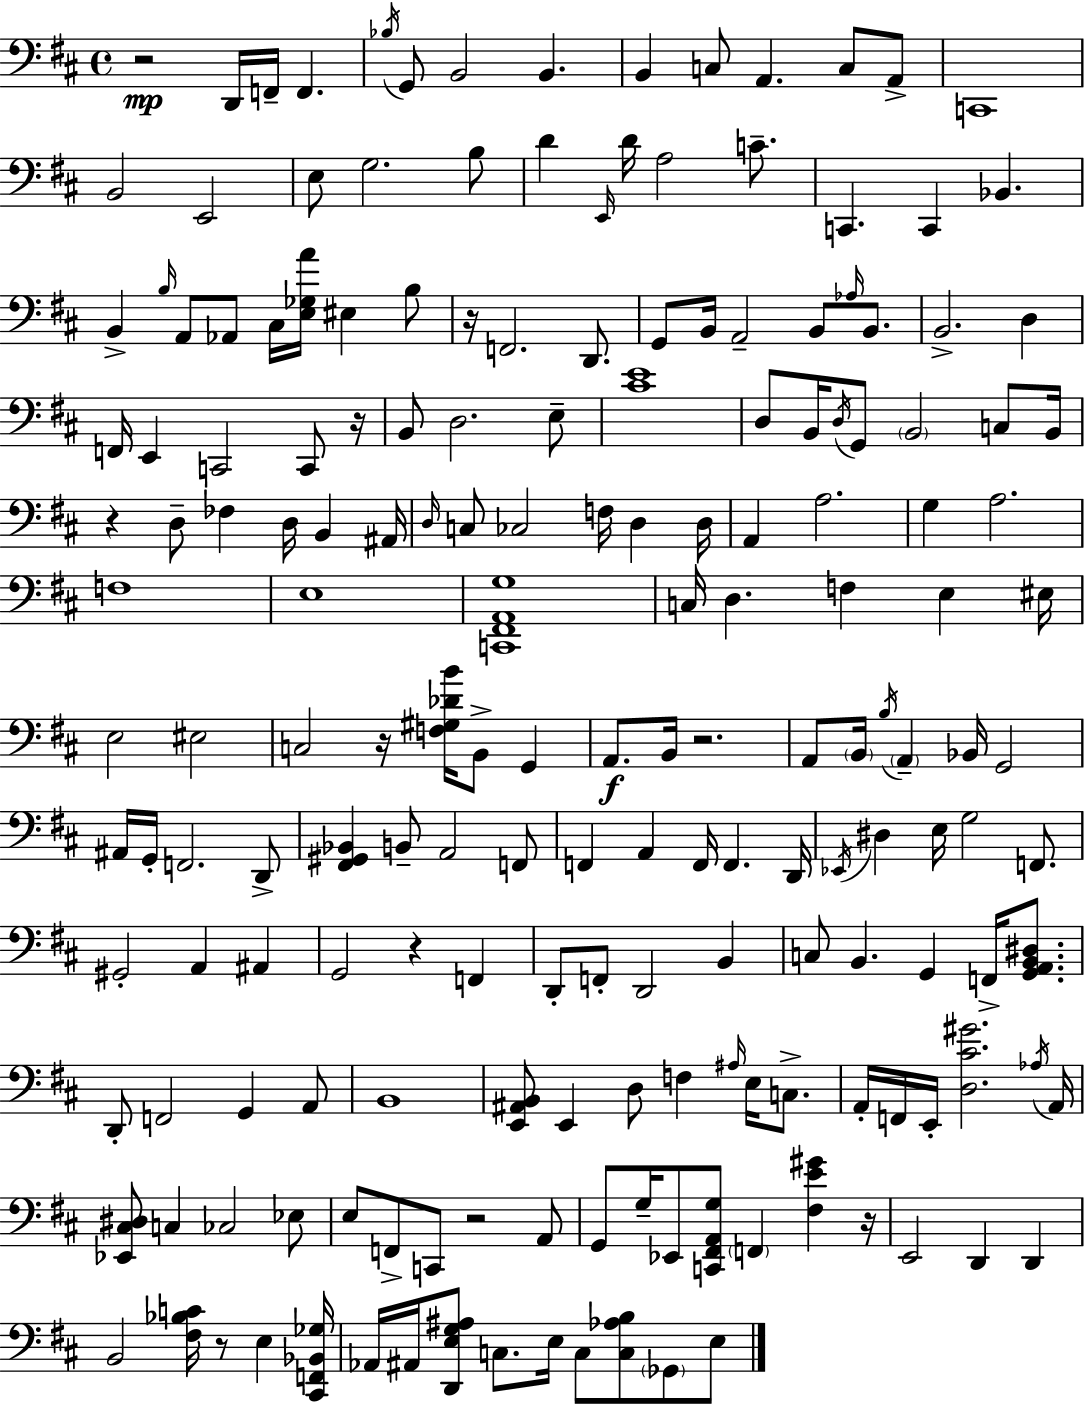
{
  \clef bass
  \time 4/4
  \defaultTimeSignature
  \key d \major
  r2\mp d,16 f,16-- f,4. | \acciaccatura { bes16 } g,8 b,2 b,4. | b,4 c8 a,4. c8 a,8-> | c,1 | \break b,2 e,2 | e8 g2. b8 | d'4 \grace { e,16 } d'16 a2 c'8.-- | c,4. c,4 bes,4. | \break b,4-> \grace { b16 } a,8 aes,8 cis16 <e ges a'>16 eis4 b8 | r16 f,2. d,8. | g,8 b,16 a,2-- b,8 \grace { aes16 } b,8. | b,2.-> d4 | \break f,16 e,4 c,2 c,8 r16 | b,8 d2. e8-- | <cis' e'>1 | d8 b,16 \acciaccatura { d16 } g,8 \parenthesize b,2 c8 b,16 | \break r4 d8-- fes4 d16 b,4 ais,16 | \grace { d16 } c8 ces2 f16 d4 d16 | a,4 a2. | g4 a2. | \break f1 | e1 | <c, fis, a, g>1 | c16 d4. f4 e4 eis16 | \break e2 eis2 | c2 r16 <f gis des' b'>16 b,8-> g,4 | a,8.\f b,16 r2. | a,8 \parenthesize b,16 \acciaccatura { b16 } \parenthesize a,4-- bes,16 g,2 | \break ais,16 g,16-. f,2. d,8-> | <fis, gis, bes,>4 b,8-- a,2 f,8 | f,4 a,4 f,16 f,4. d,16 | \acciaccatura { ees,16 } dis4 e16 g2 f,8. | \break gis,2-. a,4 ais,4 | g,2 r4 f,4 | d,8-. f,8-. d,2 b,4 | c8 b,4. g,4 f,16-> <g, a, b, dis>8. | \break d,8-. f,2 g,4 a,8 | b,1 | <e, ais, b,>8 e,4 d8 f4 \grace { ais16 } e16 c8.-> | a,16-. f,16 e,16-. <d cis' gis'>2. \acciaccatura { aes16 } a,16 | \break <ees, cis dis>8 c4 ces2 ees8 | e8 f,8-> c,8 r2 a,8 | g,8 g16-- ees,8 <c, fis, a, g>8 \parenthesize f,4 <fis e' gis'>4 r16 | e,2 d,4 d,4 | \break b,2 <fis bes c'>16 r8 e4 <cis, f, bes, ges>16 | aes,16 ais,16 <d, e g ais>8 c8. e16 c8 <c aes b>8 \parenthesize ges,8 e8 | \bar "|."
}